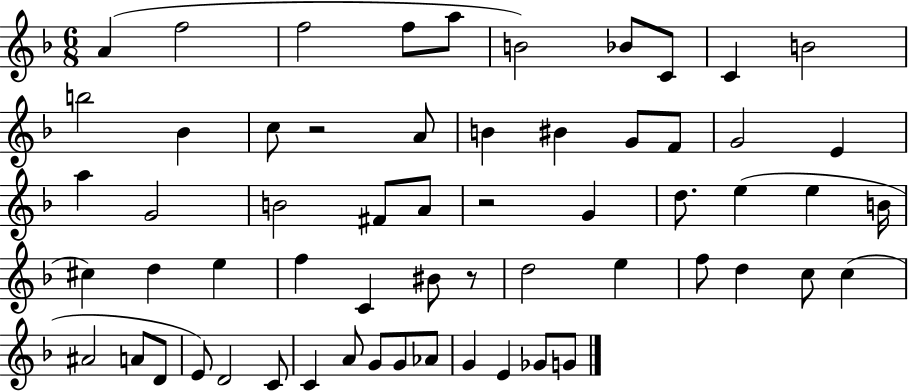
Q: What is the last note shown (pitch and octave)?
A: G4